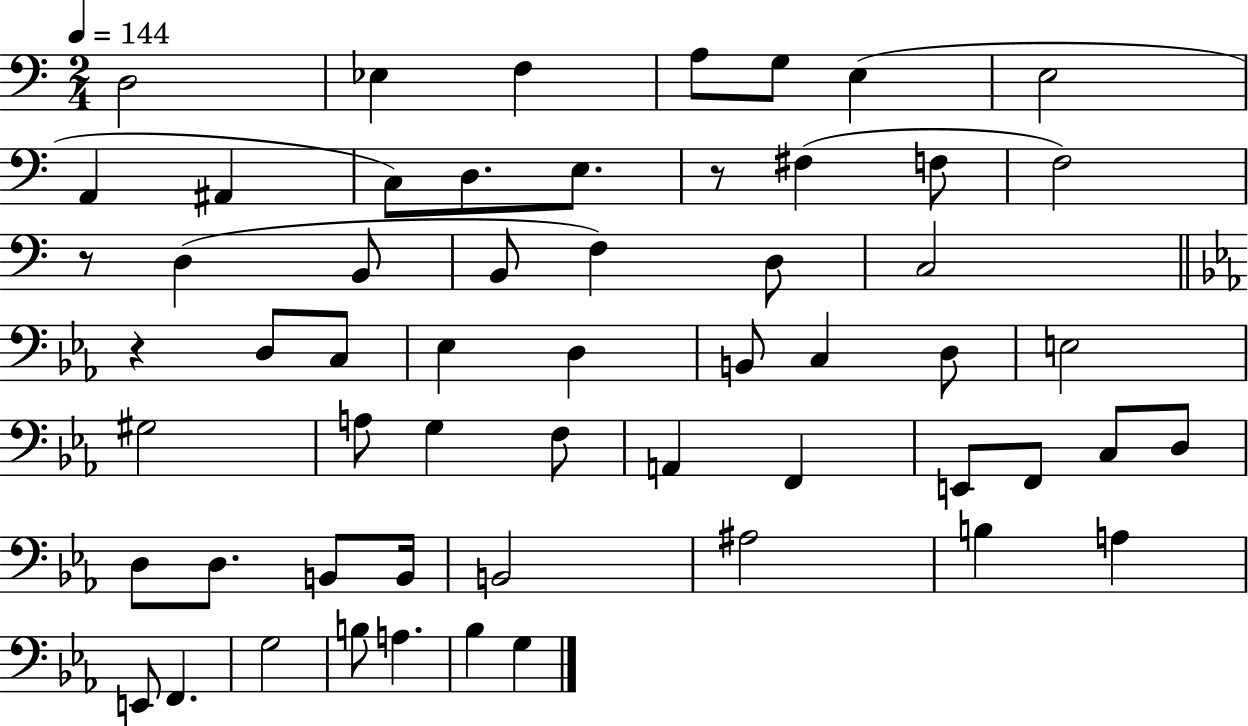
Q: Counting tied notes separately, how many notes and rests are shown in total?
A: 57